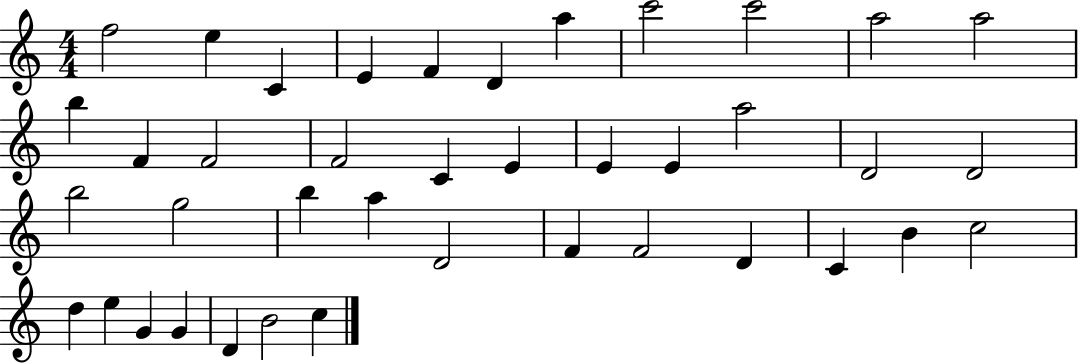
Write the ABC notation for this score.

X:1
T:
M:4/4
L:1/8
K:C
f4 e2 C2 | E2 F2 D2 a2 | c'4 c'4 | a4 a4 |
b2 F2 F4 | F4 C2 E2 | E2 E2 a4 | D4 D4 |
b4 g4 | b2 a2 D4 | F2 F4 D2 | C2 B2 c4 |
d2 e2 G2 G2 | D2 B4 c2 |]